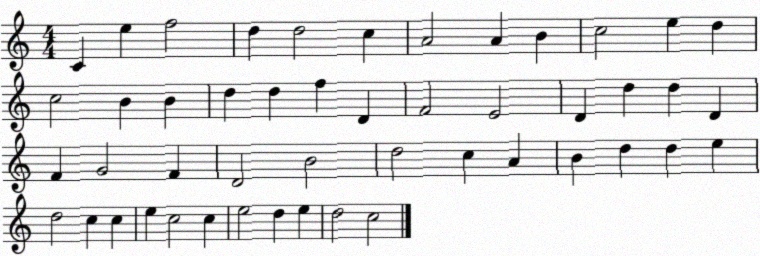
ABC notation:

X:1
T:
M:4/4
L:1/8
K:C
C2 e2 f4 | d2 d4 c2 | A4 A2 B2 | c4 e2 d2 |
c4 B2 B2 | d2 d2 f2 D2 | F4 E4 | D2 d2 d2 D2 |
F2 G4 F2 | D4 B4 | d4 c2 A2 | B2 d2 d2 e2 |
d4 c2 c2 | e2 c4 c2 | e4 d2 e2 | d4 c4 |]